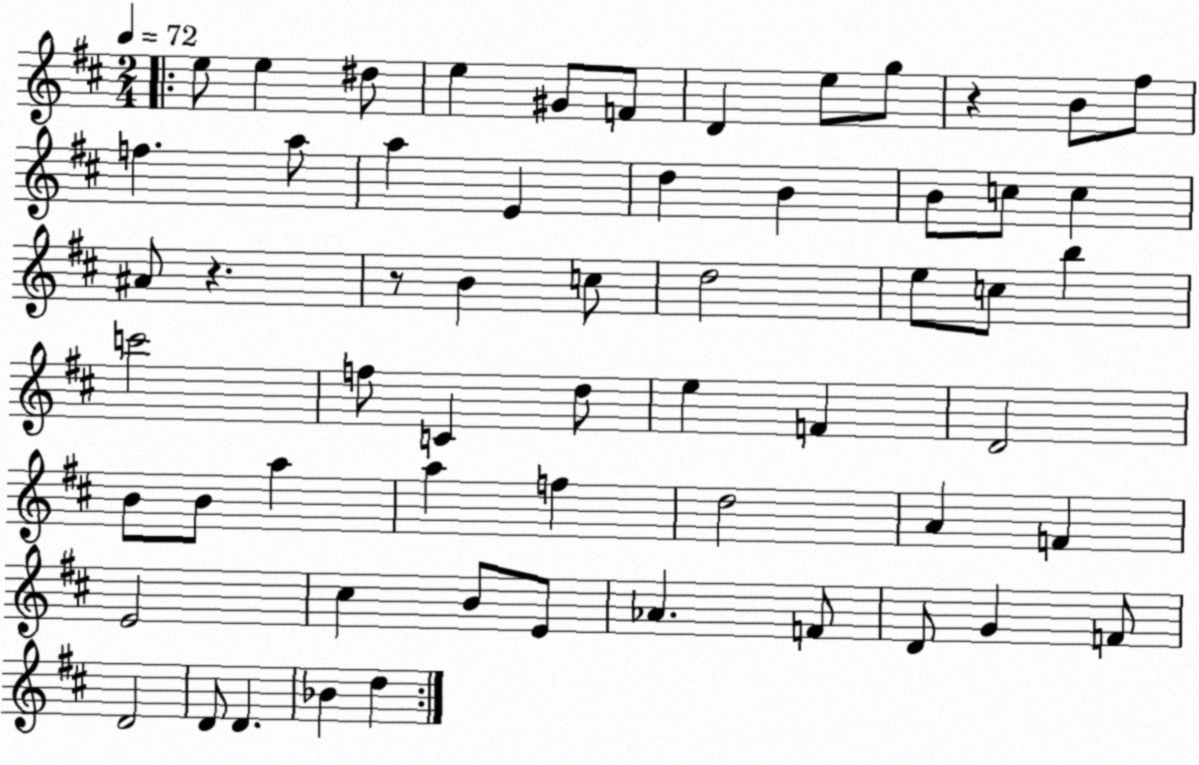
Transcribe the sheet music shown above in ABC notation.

X:1
T:
M:2/4
L:1/8
Q:1/4=72
K:D
|: e e2 ^d | e2 ^G =F | D2 e g | z2 B f |
=f3 a | a2 E2 | d2 B2 | B =c =c2 |
^A z3 | z B2 =c | d4 | e =c b2 |
=c'4 | =f =C2 d | e2 =F2 | D4 |
B B a2 | a2 =f2 | d4 | A2 =F2 |
E4 | c2 B E | _A3 =F | D G2 =F |
D4 | D D3 | _B2 d2 :|